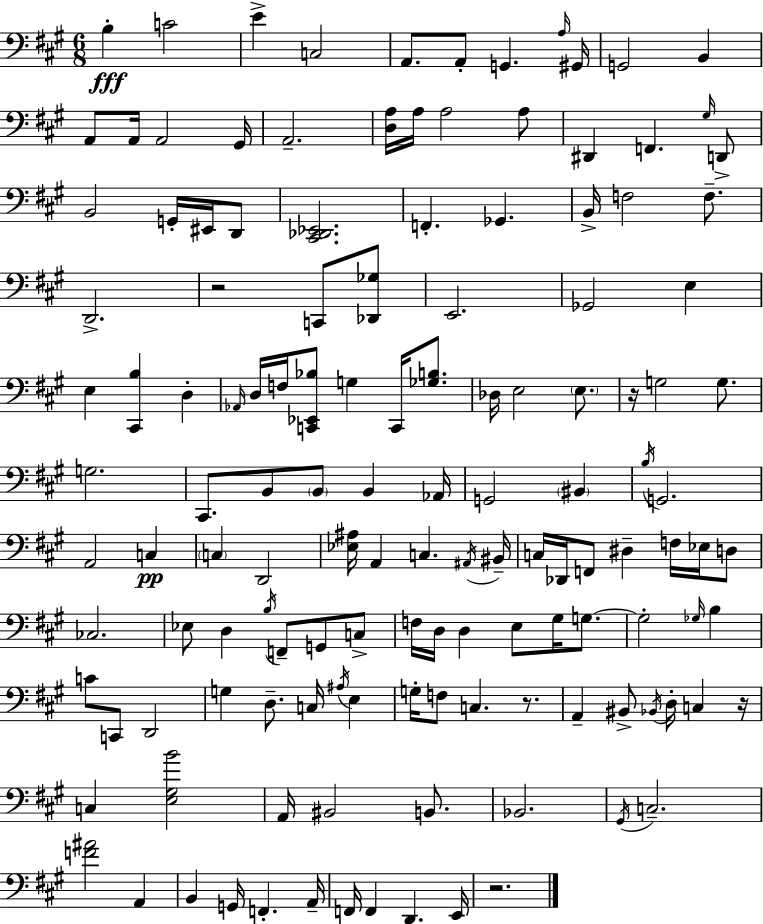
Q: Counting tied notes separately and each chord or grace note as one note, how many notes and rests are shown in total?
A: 136